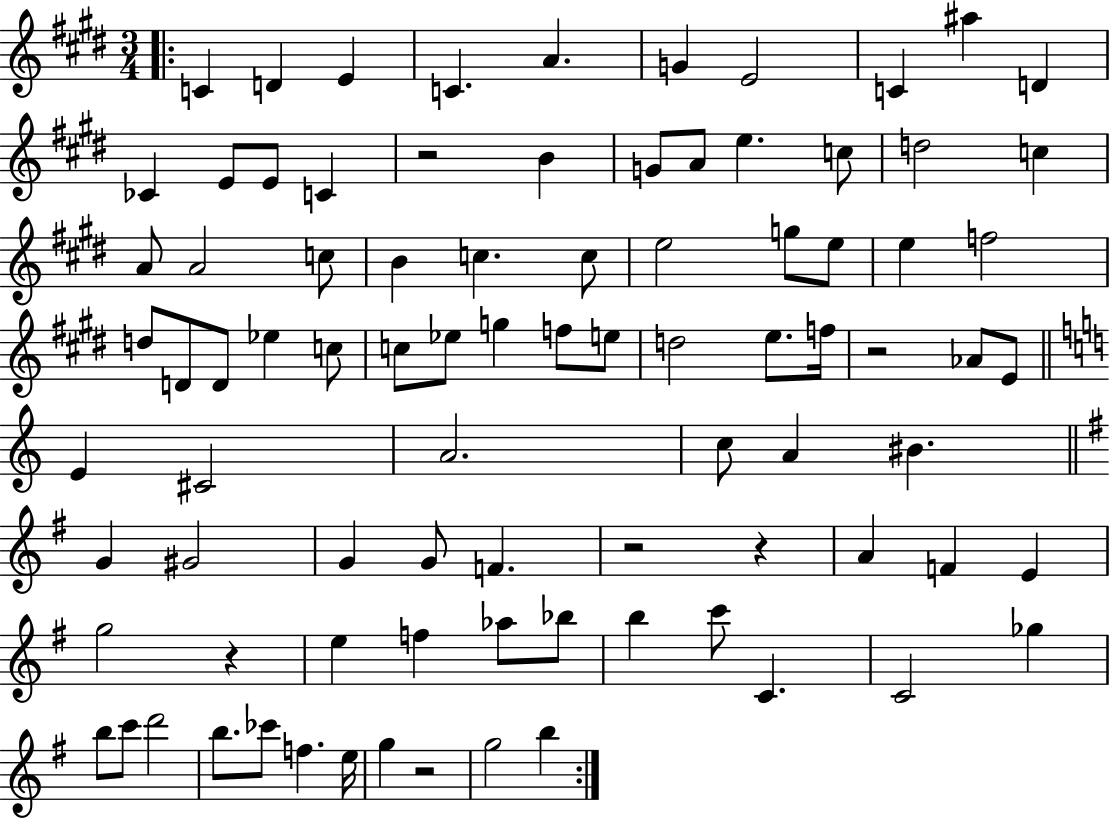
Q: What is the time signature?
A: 3/4